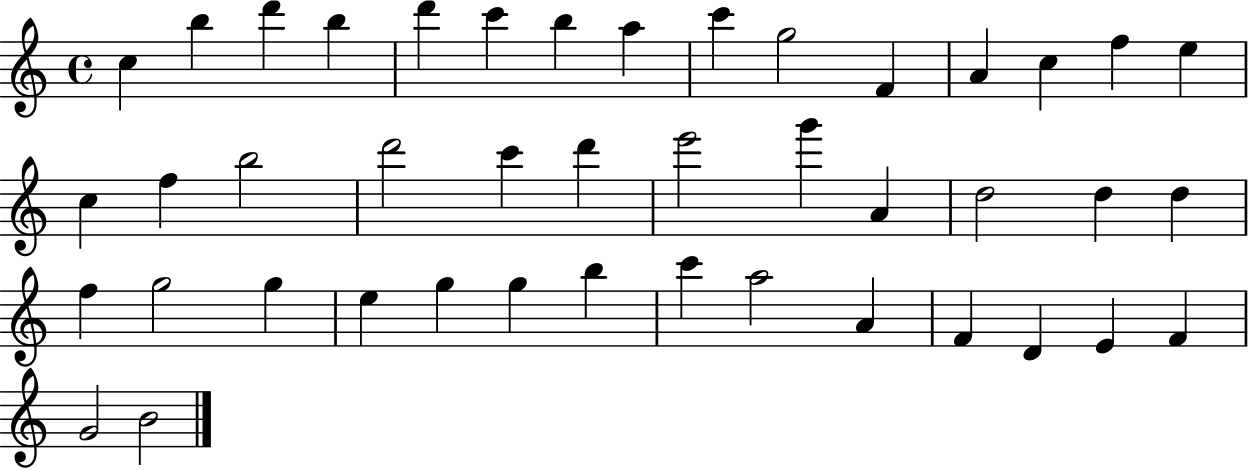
C5/q B5/q D6/q B5/q D6/q C6/q B5/q A5/q C6/q G5/h F4/q A4/q C5/q F5/q E5/q C5/q F5/q B5/h D6/h C6/q D6/q E6/h G6/q A4/q D5/h D5/q D5/q F5/q G5/h G5/q E5/q G5/q G5/q B5/q C6/q A5/h A4/q F4/q D4/q E4/q F4/q G4/h B4/h